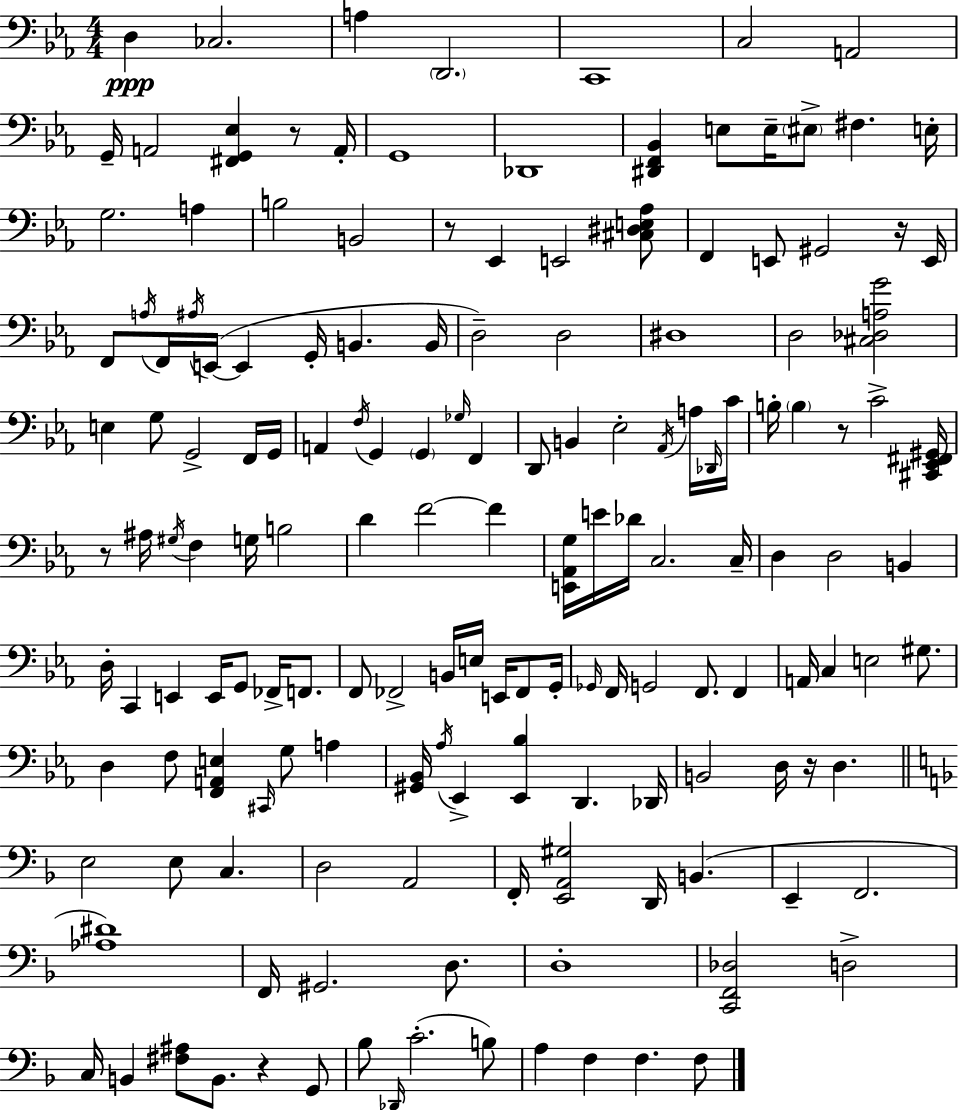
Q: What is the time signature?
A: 4/4